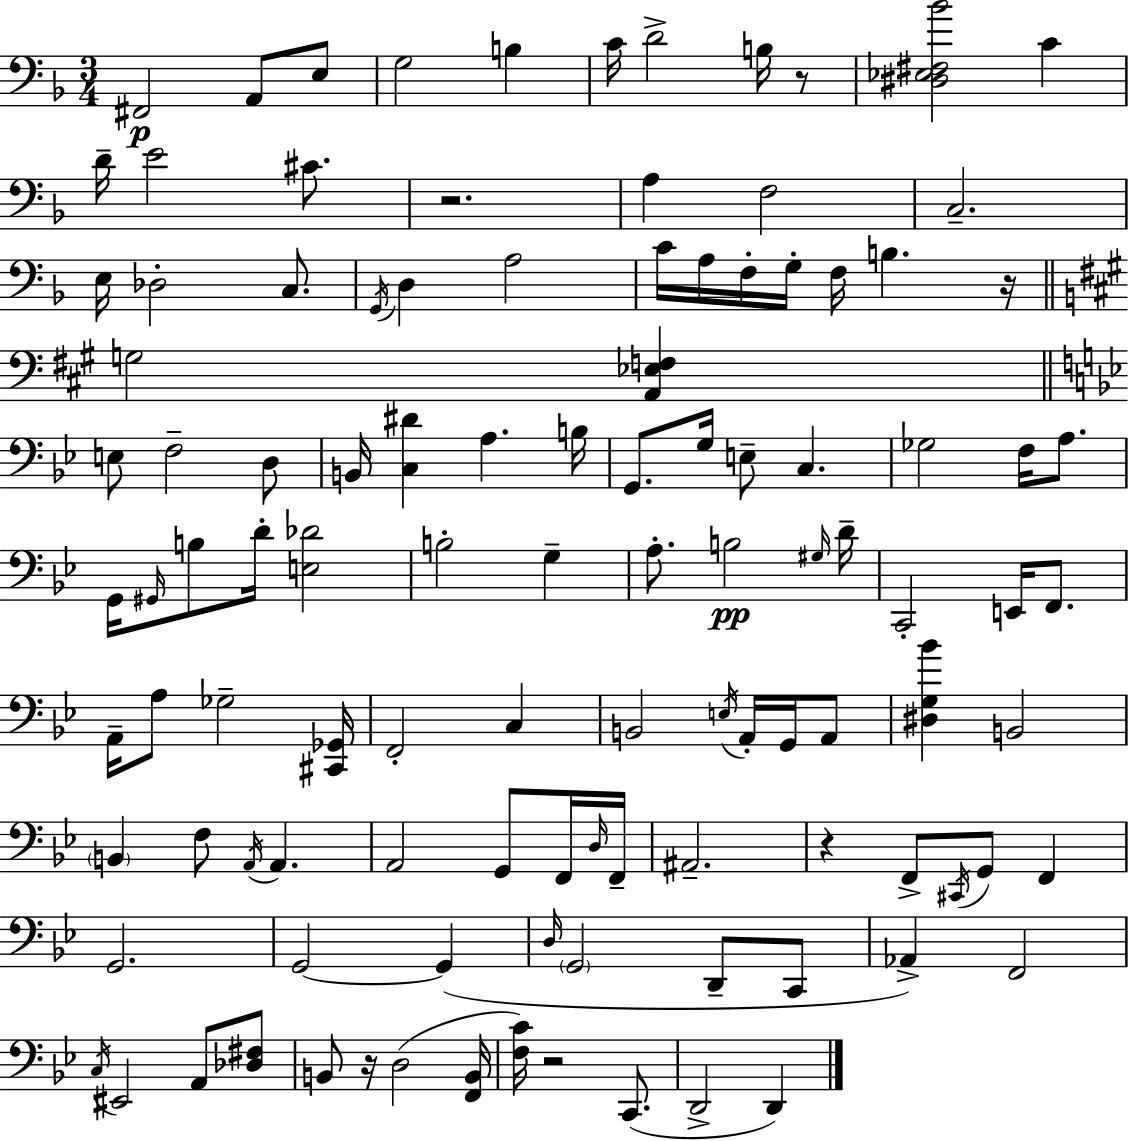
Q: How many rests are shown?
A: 6